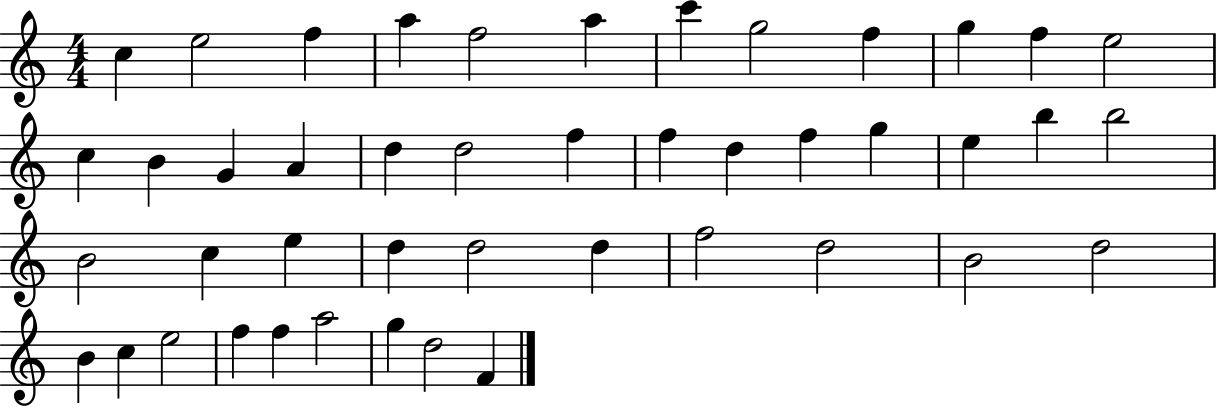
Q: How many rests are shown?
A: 0